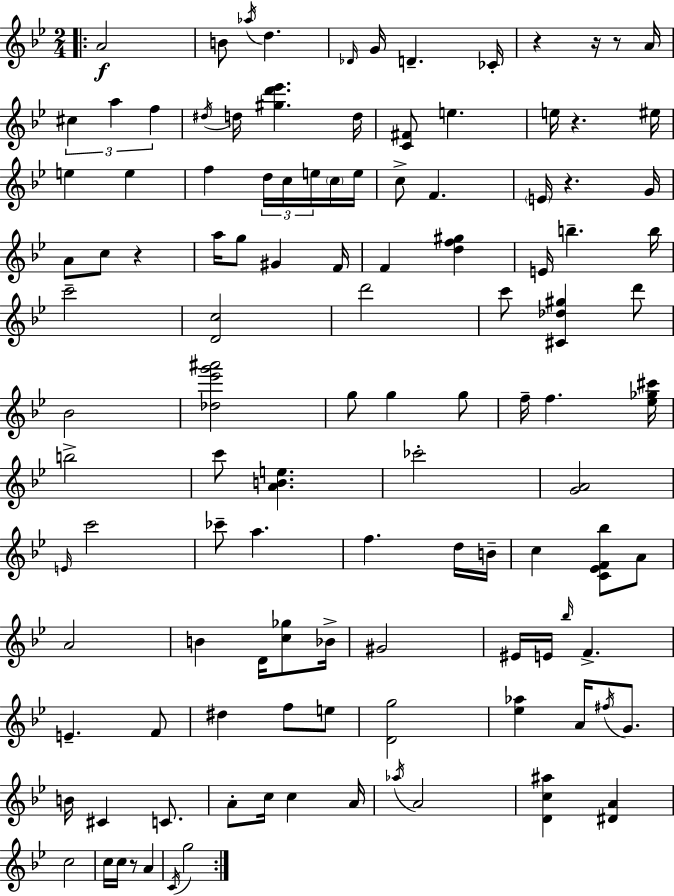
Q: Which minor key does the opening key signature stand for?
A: G minor